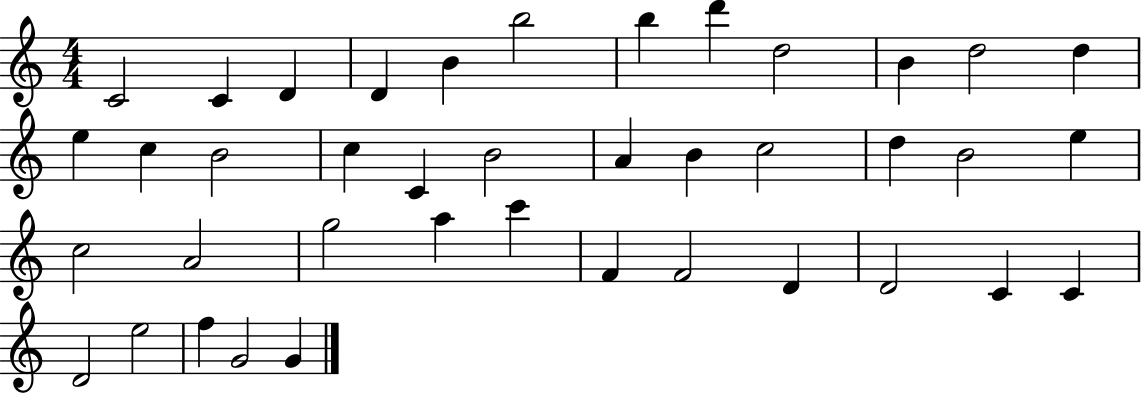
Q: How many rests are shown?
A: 0